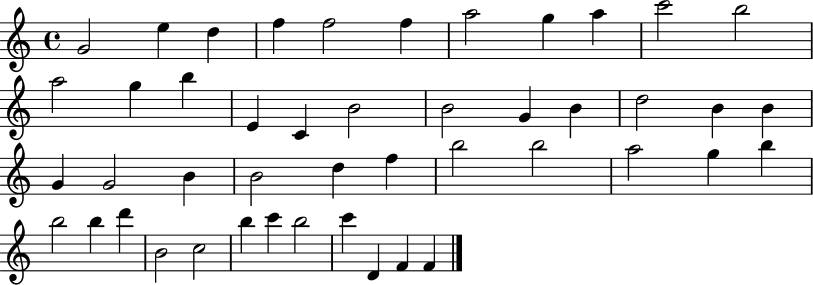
G4/h E5/q D5/q F5/q F5/h F5/q A5/h G5/q A5/q C6/h B5/h A5/h G5/q B5/q E4/q C4/q B4/h B4/h G4/q B4/q D5/h B4/q B4/q G4/q G4/h B4/q B4/h D5/q F5/q B5/h B5/h A5/h G5/q B5/q B5/h B5/q D6/q B4/h C5/h B5/q C6/q B5/h C6/q D4/q F4/q F4/q